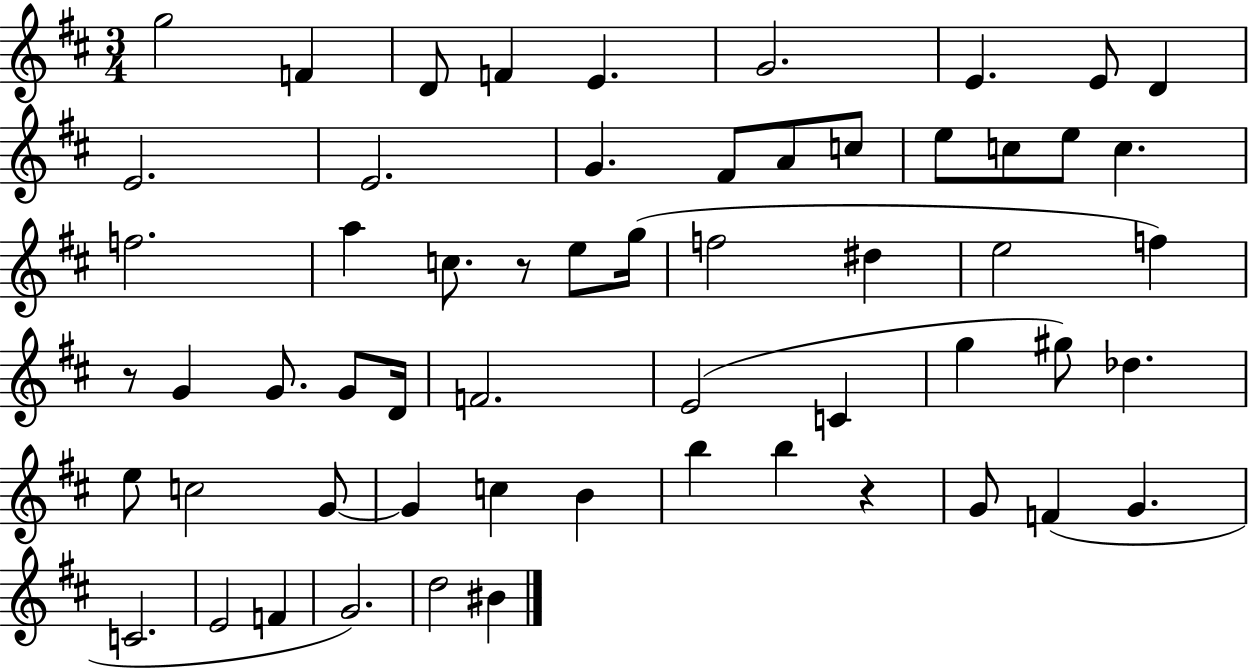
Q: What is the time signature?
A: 3/4